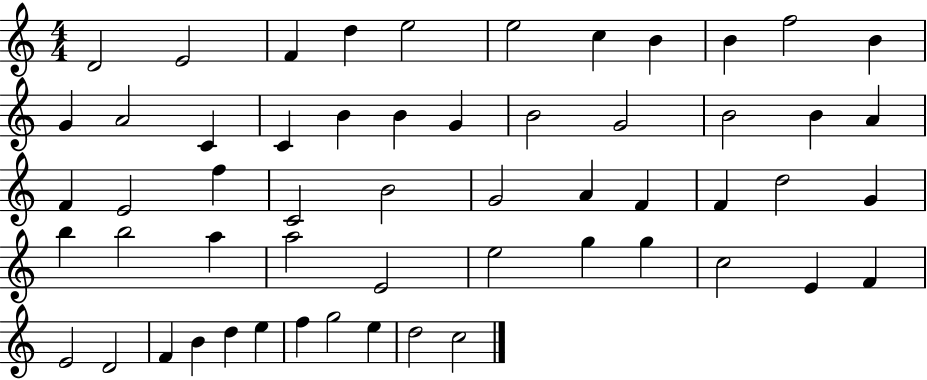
{
  \clef treble
  \numericTimeSignature
  \time 4/4
  \key c \major
  d'2 e'2 | f'4 d''4 e''2 | e''2 c''4 b'4 | b'4 f''2 b'4 | \break g'4 a'2 c'4 | c'4 b'4 b'4 g'4 | b'2 g'2 | b'2 b'4 a'4 | \break f'4 e'2 f''4 | c'2 b'2 | g'2 a'4 f'4 | f'4 d''2 g'4 | \break b''4 b''2 a''4 | a''2 e'2 | e''2 g''4 g''4 | c''2 e'4 f'4 | \break e'2 d'2 | f'4 b'4 d''4 e''4 | f''4 g''2 e''4 | d''2 c''2 | \break \bar "|."
}